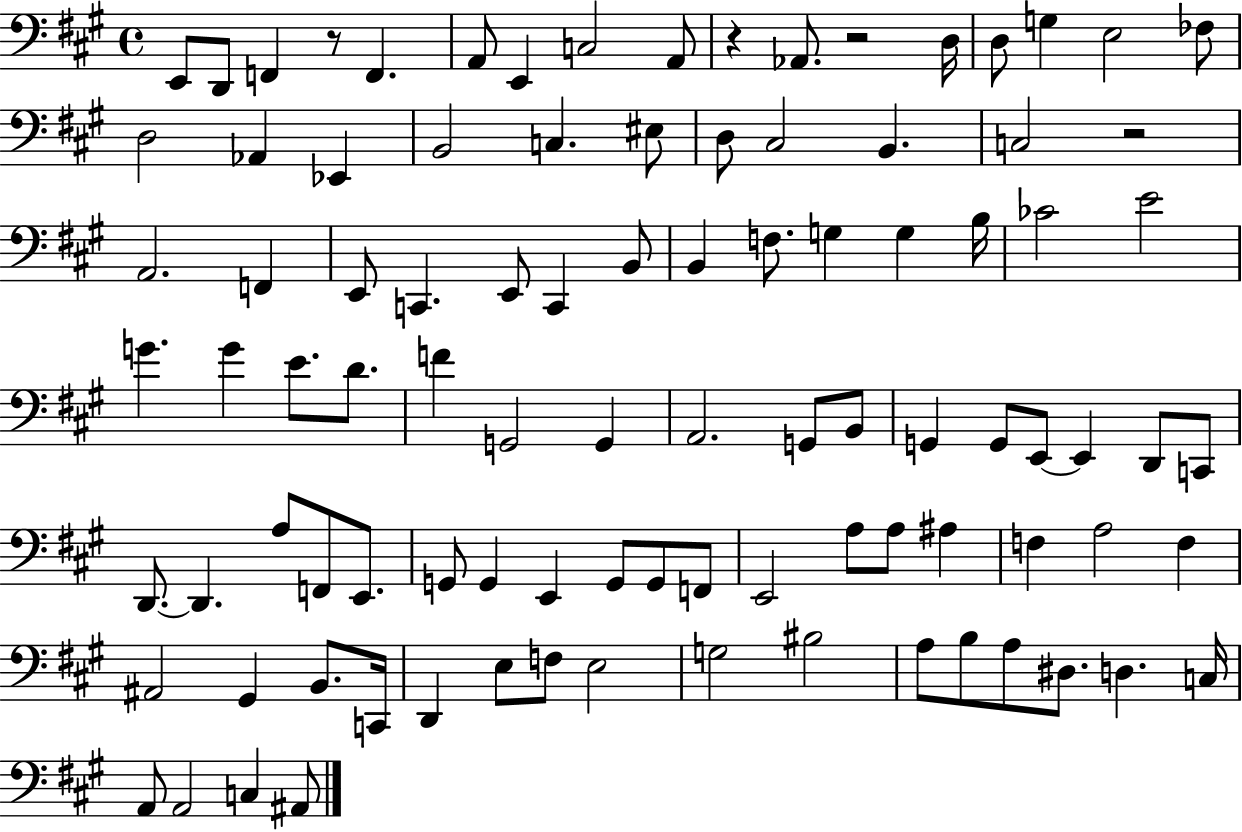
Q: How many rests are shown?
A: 4